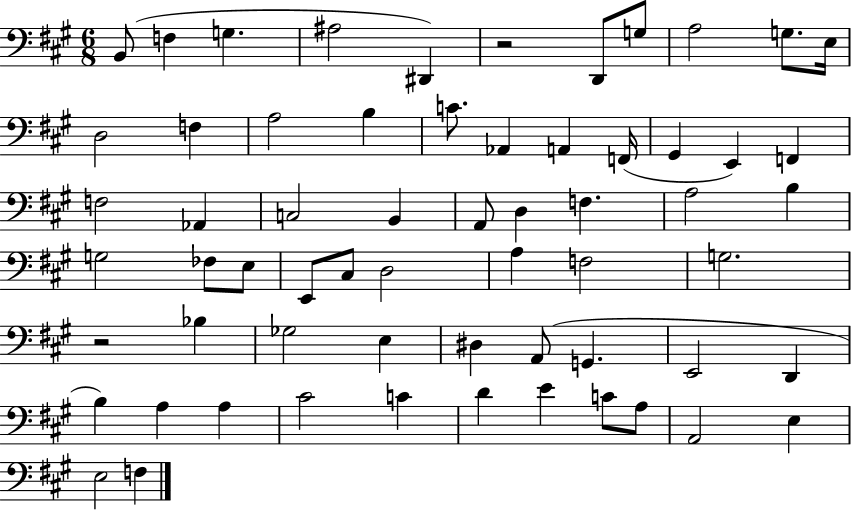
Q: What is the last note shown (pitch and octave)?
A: F3